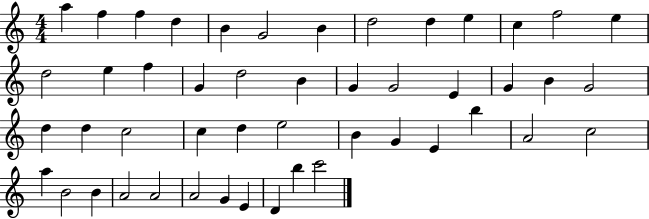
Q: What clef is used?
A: treble